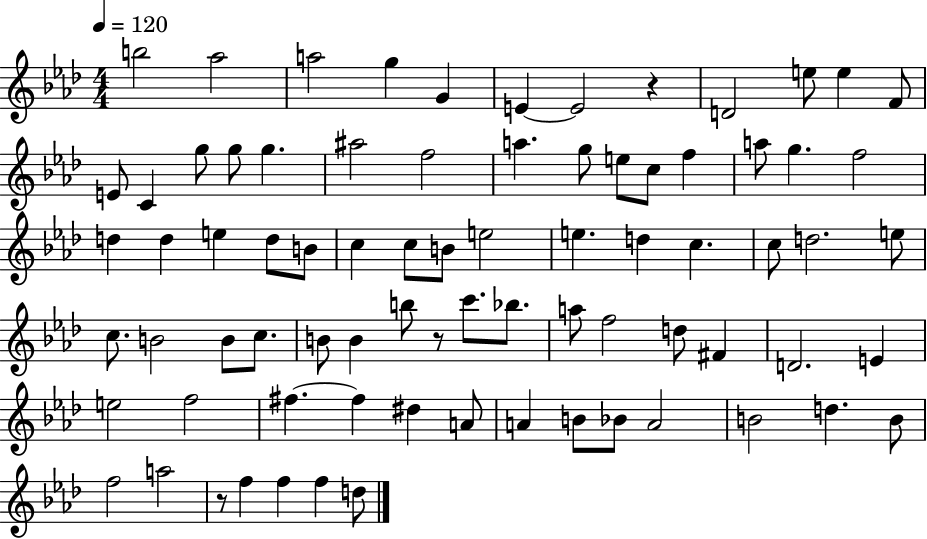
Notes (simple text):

B5/h Ab5/h A5/h G5/q G4/q E4/q E4/h R/q D4/h E5/e E5/q F4/e E4/e C4/q G5/e G5/e G5/q. A#5/h F5/h A5/q. G5/e E5/e C5/e F5/q A5/e G5/q. F5/h D5/q D5/q E5/q D5/e B4/e C5/q C5/e B4/e E5/h E5/q. D5/q C5/q. C5/e D5/h. E5/e C5/e. B4/h B4/e C5/e. B4/e B4/q B5/e R/e C6/e. Bb5/e. A5/e F5/h D5/e F#4/q D4/h. E4/q E5/h F5/h F#5/q. F#5/q D#5/q A4/e A4/q B4/e Bb4/e A4/h B4/h D5/q. B4/e F5/h A5/h R/e F5/q F5/q F5/q D5/e